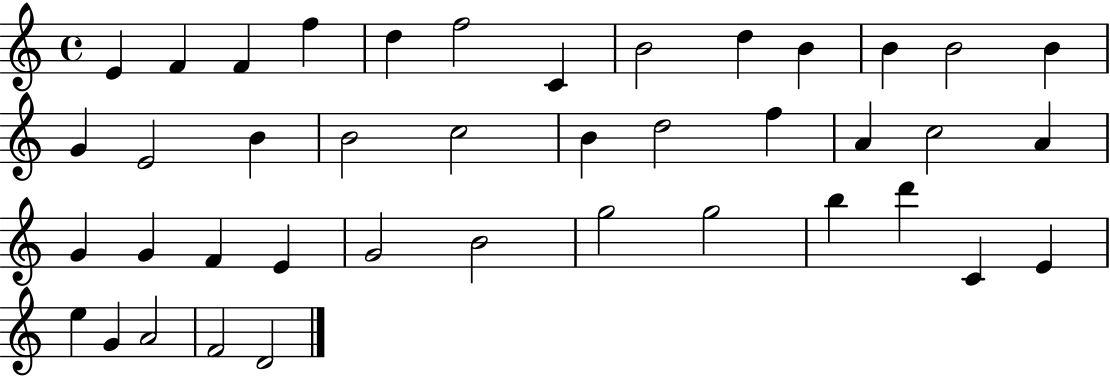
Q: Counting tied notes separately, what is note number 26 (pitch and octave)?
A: G4